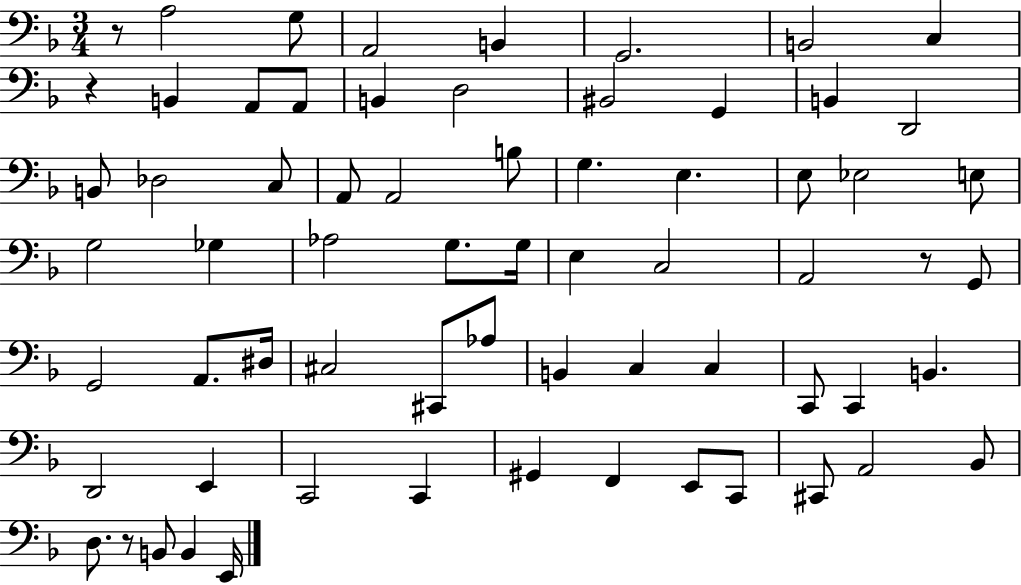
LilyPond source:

{
  \clef bass
  \numericTimeSignature
  \time 3/4
  \key f \major
  r8 a2 g8 | a,2 b,4 | g,2. | b,2 c4 | \break r4 b,4 a,8 a,8 | b,4 d2 | bis,2 g,4 | b,4 d,2 | \break b,8 des2 c8 | a,8 a,2 b8 | g4. e4. | e8 ees2 e8 | \break g2 ges4 | aes2 g8. g16 | e4 c2 | a,2 r8 g,8 | \break g,2 a,8. dis16 | cis2 cis,8 aes8 | b,4 c4 c4 | c,8 c,4 b,4. | \break d,2 e,4 | c,2 c,4 | gis,4 f,4 e,8 c,8 | cis,8 a,2 bes,8 | \break d8. r8 b,8 b,4 e,16 | \bar "|."
}